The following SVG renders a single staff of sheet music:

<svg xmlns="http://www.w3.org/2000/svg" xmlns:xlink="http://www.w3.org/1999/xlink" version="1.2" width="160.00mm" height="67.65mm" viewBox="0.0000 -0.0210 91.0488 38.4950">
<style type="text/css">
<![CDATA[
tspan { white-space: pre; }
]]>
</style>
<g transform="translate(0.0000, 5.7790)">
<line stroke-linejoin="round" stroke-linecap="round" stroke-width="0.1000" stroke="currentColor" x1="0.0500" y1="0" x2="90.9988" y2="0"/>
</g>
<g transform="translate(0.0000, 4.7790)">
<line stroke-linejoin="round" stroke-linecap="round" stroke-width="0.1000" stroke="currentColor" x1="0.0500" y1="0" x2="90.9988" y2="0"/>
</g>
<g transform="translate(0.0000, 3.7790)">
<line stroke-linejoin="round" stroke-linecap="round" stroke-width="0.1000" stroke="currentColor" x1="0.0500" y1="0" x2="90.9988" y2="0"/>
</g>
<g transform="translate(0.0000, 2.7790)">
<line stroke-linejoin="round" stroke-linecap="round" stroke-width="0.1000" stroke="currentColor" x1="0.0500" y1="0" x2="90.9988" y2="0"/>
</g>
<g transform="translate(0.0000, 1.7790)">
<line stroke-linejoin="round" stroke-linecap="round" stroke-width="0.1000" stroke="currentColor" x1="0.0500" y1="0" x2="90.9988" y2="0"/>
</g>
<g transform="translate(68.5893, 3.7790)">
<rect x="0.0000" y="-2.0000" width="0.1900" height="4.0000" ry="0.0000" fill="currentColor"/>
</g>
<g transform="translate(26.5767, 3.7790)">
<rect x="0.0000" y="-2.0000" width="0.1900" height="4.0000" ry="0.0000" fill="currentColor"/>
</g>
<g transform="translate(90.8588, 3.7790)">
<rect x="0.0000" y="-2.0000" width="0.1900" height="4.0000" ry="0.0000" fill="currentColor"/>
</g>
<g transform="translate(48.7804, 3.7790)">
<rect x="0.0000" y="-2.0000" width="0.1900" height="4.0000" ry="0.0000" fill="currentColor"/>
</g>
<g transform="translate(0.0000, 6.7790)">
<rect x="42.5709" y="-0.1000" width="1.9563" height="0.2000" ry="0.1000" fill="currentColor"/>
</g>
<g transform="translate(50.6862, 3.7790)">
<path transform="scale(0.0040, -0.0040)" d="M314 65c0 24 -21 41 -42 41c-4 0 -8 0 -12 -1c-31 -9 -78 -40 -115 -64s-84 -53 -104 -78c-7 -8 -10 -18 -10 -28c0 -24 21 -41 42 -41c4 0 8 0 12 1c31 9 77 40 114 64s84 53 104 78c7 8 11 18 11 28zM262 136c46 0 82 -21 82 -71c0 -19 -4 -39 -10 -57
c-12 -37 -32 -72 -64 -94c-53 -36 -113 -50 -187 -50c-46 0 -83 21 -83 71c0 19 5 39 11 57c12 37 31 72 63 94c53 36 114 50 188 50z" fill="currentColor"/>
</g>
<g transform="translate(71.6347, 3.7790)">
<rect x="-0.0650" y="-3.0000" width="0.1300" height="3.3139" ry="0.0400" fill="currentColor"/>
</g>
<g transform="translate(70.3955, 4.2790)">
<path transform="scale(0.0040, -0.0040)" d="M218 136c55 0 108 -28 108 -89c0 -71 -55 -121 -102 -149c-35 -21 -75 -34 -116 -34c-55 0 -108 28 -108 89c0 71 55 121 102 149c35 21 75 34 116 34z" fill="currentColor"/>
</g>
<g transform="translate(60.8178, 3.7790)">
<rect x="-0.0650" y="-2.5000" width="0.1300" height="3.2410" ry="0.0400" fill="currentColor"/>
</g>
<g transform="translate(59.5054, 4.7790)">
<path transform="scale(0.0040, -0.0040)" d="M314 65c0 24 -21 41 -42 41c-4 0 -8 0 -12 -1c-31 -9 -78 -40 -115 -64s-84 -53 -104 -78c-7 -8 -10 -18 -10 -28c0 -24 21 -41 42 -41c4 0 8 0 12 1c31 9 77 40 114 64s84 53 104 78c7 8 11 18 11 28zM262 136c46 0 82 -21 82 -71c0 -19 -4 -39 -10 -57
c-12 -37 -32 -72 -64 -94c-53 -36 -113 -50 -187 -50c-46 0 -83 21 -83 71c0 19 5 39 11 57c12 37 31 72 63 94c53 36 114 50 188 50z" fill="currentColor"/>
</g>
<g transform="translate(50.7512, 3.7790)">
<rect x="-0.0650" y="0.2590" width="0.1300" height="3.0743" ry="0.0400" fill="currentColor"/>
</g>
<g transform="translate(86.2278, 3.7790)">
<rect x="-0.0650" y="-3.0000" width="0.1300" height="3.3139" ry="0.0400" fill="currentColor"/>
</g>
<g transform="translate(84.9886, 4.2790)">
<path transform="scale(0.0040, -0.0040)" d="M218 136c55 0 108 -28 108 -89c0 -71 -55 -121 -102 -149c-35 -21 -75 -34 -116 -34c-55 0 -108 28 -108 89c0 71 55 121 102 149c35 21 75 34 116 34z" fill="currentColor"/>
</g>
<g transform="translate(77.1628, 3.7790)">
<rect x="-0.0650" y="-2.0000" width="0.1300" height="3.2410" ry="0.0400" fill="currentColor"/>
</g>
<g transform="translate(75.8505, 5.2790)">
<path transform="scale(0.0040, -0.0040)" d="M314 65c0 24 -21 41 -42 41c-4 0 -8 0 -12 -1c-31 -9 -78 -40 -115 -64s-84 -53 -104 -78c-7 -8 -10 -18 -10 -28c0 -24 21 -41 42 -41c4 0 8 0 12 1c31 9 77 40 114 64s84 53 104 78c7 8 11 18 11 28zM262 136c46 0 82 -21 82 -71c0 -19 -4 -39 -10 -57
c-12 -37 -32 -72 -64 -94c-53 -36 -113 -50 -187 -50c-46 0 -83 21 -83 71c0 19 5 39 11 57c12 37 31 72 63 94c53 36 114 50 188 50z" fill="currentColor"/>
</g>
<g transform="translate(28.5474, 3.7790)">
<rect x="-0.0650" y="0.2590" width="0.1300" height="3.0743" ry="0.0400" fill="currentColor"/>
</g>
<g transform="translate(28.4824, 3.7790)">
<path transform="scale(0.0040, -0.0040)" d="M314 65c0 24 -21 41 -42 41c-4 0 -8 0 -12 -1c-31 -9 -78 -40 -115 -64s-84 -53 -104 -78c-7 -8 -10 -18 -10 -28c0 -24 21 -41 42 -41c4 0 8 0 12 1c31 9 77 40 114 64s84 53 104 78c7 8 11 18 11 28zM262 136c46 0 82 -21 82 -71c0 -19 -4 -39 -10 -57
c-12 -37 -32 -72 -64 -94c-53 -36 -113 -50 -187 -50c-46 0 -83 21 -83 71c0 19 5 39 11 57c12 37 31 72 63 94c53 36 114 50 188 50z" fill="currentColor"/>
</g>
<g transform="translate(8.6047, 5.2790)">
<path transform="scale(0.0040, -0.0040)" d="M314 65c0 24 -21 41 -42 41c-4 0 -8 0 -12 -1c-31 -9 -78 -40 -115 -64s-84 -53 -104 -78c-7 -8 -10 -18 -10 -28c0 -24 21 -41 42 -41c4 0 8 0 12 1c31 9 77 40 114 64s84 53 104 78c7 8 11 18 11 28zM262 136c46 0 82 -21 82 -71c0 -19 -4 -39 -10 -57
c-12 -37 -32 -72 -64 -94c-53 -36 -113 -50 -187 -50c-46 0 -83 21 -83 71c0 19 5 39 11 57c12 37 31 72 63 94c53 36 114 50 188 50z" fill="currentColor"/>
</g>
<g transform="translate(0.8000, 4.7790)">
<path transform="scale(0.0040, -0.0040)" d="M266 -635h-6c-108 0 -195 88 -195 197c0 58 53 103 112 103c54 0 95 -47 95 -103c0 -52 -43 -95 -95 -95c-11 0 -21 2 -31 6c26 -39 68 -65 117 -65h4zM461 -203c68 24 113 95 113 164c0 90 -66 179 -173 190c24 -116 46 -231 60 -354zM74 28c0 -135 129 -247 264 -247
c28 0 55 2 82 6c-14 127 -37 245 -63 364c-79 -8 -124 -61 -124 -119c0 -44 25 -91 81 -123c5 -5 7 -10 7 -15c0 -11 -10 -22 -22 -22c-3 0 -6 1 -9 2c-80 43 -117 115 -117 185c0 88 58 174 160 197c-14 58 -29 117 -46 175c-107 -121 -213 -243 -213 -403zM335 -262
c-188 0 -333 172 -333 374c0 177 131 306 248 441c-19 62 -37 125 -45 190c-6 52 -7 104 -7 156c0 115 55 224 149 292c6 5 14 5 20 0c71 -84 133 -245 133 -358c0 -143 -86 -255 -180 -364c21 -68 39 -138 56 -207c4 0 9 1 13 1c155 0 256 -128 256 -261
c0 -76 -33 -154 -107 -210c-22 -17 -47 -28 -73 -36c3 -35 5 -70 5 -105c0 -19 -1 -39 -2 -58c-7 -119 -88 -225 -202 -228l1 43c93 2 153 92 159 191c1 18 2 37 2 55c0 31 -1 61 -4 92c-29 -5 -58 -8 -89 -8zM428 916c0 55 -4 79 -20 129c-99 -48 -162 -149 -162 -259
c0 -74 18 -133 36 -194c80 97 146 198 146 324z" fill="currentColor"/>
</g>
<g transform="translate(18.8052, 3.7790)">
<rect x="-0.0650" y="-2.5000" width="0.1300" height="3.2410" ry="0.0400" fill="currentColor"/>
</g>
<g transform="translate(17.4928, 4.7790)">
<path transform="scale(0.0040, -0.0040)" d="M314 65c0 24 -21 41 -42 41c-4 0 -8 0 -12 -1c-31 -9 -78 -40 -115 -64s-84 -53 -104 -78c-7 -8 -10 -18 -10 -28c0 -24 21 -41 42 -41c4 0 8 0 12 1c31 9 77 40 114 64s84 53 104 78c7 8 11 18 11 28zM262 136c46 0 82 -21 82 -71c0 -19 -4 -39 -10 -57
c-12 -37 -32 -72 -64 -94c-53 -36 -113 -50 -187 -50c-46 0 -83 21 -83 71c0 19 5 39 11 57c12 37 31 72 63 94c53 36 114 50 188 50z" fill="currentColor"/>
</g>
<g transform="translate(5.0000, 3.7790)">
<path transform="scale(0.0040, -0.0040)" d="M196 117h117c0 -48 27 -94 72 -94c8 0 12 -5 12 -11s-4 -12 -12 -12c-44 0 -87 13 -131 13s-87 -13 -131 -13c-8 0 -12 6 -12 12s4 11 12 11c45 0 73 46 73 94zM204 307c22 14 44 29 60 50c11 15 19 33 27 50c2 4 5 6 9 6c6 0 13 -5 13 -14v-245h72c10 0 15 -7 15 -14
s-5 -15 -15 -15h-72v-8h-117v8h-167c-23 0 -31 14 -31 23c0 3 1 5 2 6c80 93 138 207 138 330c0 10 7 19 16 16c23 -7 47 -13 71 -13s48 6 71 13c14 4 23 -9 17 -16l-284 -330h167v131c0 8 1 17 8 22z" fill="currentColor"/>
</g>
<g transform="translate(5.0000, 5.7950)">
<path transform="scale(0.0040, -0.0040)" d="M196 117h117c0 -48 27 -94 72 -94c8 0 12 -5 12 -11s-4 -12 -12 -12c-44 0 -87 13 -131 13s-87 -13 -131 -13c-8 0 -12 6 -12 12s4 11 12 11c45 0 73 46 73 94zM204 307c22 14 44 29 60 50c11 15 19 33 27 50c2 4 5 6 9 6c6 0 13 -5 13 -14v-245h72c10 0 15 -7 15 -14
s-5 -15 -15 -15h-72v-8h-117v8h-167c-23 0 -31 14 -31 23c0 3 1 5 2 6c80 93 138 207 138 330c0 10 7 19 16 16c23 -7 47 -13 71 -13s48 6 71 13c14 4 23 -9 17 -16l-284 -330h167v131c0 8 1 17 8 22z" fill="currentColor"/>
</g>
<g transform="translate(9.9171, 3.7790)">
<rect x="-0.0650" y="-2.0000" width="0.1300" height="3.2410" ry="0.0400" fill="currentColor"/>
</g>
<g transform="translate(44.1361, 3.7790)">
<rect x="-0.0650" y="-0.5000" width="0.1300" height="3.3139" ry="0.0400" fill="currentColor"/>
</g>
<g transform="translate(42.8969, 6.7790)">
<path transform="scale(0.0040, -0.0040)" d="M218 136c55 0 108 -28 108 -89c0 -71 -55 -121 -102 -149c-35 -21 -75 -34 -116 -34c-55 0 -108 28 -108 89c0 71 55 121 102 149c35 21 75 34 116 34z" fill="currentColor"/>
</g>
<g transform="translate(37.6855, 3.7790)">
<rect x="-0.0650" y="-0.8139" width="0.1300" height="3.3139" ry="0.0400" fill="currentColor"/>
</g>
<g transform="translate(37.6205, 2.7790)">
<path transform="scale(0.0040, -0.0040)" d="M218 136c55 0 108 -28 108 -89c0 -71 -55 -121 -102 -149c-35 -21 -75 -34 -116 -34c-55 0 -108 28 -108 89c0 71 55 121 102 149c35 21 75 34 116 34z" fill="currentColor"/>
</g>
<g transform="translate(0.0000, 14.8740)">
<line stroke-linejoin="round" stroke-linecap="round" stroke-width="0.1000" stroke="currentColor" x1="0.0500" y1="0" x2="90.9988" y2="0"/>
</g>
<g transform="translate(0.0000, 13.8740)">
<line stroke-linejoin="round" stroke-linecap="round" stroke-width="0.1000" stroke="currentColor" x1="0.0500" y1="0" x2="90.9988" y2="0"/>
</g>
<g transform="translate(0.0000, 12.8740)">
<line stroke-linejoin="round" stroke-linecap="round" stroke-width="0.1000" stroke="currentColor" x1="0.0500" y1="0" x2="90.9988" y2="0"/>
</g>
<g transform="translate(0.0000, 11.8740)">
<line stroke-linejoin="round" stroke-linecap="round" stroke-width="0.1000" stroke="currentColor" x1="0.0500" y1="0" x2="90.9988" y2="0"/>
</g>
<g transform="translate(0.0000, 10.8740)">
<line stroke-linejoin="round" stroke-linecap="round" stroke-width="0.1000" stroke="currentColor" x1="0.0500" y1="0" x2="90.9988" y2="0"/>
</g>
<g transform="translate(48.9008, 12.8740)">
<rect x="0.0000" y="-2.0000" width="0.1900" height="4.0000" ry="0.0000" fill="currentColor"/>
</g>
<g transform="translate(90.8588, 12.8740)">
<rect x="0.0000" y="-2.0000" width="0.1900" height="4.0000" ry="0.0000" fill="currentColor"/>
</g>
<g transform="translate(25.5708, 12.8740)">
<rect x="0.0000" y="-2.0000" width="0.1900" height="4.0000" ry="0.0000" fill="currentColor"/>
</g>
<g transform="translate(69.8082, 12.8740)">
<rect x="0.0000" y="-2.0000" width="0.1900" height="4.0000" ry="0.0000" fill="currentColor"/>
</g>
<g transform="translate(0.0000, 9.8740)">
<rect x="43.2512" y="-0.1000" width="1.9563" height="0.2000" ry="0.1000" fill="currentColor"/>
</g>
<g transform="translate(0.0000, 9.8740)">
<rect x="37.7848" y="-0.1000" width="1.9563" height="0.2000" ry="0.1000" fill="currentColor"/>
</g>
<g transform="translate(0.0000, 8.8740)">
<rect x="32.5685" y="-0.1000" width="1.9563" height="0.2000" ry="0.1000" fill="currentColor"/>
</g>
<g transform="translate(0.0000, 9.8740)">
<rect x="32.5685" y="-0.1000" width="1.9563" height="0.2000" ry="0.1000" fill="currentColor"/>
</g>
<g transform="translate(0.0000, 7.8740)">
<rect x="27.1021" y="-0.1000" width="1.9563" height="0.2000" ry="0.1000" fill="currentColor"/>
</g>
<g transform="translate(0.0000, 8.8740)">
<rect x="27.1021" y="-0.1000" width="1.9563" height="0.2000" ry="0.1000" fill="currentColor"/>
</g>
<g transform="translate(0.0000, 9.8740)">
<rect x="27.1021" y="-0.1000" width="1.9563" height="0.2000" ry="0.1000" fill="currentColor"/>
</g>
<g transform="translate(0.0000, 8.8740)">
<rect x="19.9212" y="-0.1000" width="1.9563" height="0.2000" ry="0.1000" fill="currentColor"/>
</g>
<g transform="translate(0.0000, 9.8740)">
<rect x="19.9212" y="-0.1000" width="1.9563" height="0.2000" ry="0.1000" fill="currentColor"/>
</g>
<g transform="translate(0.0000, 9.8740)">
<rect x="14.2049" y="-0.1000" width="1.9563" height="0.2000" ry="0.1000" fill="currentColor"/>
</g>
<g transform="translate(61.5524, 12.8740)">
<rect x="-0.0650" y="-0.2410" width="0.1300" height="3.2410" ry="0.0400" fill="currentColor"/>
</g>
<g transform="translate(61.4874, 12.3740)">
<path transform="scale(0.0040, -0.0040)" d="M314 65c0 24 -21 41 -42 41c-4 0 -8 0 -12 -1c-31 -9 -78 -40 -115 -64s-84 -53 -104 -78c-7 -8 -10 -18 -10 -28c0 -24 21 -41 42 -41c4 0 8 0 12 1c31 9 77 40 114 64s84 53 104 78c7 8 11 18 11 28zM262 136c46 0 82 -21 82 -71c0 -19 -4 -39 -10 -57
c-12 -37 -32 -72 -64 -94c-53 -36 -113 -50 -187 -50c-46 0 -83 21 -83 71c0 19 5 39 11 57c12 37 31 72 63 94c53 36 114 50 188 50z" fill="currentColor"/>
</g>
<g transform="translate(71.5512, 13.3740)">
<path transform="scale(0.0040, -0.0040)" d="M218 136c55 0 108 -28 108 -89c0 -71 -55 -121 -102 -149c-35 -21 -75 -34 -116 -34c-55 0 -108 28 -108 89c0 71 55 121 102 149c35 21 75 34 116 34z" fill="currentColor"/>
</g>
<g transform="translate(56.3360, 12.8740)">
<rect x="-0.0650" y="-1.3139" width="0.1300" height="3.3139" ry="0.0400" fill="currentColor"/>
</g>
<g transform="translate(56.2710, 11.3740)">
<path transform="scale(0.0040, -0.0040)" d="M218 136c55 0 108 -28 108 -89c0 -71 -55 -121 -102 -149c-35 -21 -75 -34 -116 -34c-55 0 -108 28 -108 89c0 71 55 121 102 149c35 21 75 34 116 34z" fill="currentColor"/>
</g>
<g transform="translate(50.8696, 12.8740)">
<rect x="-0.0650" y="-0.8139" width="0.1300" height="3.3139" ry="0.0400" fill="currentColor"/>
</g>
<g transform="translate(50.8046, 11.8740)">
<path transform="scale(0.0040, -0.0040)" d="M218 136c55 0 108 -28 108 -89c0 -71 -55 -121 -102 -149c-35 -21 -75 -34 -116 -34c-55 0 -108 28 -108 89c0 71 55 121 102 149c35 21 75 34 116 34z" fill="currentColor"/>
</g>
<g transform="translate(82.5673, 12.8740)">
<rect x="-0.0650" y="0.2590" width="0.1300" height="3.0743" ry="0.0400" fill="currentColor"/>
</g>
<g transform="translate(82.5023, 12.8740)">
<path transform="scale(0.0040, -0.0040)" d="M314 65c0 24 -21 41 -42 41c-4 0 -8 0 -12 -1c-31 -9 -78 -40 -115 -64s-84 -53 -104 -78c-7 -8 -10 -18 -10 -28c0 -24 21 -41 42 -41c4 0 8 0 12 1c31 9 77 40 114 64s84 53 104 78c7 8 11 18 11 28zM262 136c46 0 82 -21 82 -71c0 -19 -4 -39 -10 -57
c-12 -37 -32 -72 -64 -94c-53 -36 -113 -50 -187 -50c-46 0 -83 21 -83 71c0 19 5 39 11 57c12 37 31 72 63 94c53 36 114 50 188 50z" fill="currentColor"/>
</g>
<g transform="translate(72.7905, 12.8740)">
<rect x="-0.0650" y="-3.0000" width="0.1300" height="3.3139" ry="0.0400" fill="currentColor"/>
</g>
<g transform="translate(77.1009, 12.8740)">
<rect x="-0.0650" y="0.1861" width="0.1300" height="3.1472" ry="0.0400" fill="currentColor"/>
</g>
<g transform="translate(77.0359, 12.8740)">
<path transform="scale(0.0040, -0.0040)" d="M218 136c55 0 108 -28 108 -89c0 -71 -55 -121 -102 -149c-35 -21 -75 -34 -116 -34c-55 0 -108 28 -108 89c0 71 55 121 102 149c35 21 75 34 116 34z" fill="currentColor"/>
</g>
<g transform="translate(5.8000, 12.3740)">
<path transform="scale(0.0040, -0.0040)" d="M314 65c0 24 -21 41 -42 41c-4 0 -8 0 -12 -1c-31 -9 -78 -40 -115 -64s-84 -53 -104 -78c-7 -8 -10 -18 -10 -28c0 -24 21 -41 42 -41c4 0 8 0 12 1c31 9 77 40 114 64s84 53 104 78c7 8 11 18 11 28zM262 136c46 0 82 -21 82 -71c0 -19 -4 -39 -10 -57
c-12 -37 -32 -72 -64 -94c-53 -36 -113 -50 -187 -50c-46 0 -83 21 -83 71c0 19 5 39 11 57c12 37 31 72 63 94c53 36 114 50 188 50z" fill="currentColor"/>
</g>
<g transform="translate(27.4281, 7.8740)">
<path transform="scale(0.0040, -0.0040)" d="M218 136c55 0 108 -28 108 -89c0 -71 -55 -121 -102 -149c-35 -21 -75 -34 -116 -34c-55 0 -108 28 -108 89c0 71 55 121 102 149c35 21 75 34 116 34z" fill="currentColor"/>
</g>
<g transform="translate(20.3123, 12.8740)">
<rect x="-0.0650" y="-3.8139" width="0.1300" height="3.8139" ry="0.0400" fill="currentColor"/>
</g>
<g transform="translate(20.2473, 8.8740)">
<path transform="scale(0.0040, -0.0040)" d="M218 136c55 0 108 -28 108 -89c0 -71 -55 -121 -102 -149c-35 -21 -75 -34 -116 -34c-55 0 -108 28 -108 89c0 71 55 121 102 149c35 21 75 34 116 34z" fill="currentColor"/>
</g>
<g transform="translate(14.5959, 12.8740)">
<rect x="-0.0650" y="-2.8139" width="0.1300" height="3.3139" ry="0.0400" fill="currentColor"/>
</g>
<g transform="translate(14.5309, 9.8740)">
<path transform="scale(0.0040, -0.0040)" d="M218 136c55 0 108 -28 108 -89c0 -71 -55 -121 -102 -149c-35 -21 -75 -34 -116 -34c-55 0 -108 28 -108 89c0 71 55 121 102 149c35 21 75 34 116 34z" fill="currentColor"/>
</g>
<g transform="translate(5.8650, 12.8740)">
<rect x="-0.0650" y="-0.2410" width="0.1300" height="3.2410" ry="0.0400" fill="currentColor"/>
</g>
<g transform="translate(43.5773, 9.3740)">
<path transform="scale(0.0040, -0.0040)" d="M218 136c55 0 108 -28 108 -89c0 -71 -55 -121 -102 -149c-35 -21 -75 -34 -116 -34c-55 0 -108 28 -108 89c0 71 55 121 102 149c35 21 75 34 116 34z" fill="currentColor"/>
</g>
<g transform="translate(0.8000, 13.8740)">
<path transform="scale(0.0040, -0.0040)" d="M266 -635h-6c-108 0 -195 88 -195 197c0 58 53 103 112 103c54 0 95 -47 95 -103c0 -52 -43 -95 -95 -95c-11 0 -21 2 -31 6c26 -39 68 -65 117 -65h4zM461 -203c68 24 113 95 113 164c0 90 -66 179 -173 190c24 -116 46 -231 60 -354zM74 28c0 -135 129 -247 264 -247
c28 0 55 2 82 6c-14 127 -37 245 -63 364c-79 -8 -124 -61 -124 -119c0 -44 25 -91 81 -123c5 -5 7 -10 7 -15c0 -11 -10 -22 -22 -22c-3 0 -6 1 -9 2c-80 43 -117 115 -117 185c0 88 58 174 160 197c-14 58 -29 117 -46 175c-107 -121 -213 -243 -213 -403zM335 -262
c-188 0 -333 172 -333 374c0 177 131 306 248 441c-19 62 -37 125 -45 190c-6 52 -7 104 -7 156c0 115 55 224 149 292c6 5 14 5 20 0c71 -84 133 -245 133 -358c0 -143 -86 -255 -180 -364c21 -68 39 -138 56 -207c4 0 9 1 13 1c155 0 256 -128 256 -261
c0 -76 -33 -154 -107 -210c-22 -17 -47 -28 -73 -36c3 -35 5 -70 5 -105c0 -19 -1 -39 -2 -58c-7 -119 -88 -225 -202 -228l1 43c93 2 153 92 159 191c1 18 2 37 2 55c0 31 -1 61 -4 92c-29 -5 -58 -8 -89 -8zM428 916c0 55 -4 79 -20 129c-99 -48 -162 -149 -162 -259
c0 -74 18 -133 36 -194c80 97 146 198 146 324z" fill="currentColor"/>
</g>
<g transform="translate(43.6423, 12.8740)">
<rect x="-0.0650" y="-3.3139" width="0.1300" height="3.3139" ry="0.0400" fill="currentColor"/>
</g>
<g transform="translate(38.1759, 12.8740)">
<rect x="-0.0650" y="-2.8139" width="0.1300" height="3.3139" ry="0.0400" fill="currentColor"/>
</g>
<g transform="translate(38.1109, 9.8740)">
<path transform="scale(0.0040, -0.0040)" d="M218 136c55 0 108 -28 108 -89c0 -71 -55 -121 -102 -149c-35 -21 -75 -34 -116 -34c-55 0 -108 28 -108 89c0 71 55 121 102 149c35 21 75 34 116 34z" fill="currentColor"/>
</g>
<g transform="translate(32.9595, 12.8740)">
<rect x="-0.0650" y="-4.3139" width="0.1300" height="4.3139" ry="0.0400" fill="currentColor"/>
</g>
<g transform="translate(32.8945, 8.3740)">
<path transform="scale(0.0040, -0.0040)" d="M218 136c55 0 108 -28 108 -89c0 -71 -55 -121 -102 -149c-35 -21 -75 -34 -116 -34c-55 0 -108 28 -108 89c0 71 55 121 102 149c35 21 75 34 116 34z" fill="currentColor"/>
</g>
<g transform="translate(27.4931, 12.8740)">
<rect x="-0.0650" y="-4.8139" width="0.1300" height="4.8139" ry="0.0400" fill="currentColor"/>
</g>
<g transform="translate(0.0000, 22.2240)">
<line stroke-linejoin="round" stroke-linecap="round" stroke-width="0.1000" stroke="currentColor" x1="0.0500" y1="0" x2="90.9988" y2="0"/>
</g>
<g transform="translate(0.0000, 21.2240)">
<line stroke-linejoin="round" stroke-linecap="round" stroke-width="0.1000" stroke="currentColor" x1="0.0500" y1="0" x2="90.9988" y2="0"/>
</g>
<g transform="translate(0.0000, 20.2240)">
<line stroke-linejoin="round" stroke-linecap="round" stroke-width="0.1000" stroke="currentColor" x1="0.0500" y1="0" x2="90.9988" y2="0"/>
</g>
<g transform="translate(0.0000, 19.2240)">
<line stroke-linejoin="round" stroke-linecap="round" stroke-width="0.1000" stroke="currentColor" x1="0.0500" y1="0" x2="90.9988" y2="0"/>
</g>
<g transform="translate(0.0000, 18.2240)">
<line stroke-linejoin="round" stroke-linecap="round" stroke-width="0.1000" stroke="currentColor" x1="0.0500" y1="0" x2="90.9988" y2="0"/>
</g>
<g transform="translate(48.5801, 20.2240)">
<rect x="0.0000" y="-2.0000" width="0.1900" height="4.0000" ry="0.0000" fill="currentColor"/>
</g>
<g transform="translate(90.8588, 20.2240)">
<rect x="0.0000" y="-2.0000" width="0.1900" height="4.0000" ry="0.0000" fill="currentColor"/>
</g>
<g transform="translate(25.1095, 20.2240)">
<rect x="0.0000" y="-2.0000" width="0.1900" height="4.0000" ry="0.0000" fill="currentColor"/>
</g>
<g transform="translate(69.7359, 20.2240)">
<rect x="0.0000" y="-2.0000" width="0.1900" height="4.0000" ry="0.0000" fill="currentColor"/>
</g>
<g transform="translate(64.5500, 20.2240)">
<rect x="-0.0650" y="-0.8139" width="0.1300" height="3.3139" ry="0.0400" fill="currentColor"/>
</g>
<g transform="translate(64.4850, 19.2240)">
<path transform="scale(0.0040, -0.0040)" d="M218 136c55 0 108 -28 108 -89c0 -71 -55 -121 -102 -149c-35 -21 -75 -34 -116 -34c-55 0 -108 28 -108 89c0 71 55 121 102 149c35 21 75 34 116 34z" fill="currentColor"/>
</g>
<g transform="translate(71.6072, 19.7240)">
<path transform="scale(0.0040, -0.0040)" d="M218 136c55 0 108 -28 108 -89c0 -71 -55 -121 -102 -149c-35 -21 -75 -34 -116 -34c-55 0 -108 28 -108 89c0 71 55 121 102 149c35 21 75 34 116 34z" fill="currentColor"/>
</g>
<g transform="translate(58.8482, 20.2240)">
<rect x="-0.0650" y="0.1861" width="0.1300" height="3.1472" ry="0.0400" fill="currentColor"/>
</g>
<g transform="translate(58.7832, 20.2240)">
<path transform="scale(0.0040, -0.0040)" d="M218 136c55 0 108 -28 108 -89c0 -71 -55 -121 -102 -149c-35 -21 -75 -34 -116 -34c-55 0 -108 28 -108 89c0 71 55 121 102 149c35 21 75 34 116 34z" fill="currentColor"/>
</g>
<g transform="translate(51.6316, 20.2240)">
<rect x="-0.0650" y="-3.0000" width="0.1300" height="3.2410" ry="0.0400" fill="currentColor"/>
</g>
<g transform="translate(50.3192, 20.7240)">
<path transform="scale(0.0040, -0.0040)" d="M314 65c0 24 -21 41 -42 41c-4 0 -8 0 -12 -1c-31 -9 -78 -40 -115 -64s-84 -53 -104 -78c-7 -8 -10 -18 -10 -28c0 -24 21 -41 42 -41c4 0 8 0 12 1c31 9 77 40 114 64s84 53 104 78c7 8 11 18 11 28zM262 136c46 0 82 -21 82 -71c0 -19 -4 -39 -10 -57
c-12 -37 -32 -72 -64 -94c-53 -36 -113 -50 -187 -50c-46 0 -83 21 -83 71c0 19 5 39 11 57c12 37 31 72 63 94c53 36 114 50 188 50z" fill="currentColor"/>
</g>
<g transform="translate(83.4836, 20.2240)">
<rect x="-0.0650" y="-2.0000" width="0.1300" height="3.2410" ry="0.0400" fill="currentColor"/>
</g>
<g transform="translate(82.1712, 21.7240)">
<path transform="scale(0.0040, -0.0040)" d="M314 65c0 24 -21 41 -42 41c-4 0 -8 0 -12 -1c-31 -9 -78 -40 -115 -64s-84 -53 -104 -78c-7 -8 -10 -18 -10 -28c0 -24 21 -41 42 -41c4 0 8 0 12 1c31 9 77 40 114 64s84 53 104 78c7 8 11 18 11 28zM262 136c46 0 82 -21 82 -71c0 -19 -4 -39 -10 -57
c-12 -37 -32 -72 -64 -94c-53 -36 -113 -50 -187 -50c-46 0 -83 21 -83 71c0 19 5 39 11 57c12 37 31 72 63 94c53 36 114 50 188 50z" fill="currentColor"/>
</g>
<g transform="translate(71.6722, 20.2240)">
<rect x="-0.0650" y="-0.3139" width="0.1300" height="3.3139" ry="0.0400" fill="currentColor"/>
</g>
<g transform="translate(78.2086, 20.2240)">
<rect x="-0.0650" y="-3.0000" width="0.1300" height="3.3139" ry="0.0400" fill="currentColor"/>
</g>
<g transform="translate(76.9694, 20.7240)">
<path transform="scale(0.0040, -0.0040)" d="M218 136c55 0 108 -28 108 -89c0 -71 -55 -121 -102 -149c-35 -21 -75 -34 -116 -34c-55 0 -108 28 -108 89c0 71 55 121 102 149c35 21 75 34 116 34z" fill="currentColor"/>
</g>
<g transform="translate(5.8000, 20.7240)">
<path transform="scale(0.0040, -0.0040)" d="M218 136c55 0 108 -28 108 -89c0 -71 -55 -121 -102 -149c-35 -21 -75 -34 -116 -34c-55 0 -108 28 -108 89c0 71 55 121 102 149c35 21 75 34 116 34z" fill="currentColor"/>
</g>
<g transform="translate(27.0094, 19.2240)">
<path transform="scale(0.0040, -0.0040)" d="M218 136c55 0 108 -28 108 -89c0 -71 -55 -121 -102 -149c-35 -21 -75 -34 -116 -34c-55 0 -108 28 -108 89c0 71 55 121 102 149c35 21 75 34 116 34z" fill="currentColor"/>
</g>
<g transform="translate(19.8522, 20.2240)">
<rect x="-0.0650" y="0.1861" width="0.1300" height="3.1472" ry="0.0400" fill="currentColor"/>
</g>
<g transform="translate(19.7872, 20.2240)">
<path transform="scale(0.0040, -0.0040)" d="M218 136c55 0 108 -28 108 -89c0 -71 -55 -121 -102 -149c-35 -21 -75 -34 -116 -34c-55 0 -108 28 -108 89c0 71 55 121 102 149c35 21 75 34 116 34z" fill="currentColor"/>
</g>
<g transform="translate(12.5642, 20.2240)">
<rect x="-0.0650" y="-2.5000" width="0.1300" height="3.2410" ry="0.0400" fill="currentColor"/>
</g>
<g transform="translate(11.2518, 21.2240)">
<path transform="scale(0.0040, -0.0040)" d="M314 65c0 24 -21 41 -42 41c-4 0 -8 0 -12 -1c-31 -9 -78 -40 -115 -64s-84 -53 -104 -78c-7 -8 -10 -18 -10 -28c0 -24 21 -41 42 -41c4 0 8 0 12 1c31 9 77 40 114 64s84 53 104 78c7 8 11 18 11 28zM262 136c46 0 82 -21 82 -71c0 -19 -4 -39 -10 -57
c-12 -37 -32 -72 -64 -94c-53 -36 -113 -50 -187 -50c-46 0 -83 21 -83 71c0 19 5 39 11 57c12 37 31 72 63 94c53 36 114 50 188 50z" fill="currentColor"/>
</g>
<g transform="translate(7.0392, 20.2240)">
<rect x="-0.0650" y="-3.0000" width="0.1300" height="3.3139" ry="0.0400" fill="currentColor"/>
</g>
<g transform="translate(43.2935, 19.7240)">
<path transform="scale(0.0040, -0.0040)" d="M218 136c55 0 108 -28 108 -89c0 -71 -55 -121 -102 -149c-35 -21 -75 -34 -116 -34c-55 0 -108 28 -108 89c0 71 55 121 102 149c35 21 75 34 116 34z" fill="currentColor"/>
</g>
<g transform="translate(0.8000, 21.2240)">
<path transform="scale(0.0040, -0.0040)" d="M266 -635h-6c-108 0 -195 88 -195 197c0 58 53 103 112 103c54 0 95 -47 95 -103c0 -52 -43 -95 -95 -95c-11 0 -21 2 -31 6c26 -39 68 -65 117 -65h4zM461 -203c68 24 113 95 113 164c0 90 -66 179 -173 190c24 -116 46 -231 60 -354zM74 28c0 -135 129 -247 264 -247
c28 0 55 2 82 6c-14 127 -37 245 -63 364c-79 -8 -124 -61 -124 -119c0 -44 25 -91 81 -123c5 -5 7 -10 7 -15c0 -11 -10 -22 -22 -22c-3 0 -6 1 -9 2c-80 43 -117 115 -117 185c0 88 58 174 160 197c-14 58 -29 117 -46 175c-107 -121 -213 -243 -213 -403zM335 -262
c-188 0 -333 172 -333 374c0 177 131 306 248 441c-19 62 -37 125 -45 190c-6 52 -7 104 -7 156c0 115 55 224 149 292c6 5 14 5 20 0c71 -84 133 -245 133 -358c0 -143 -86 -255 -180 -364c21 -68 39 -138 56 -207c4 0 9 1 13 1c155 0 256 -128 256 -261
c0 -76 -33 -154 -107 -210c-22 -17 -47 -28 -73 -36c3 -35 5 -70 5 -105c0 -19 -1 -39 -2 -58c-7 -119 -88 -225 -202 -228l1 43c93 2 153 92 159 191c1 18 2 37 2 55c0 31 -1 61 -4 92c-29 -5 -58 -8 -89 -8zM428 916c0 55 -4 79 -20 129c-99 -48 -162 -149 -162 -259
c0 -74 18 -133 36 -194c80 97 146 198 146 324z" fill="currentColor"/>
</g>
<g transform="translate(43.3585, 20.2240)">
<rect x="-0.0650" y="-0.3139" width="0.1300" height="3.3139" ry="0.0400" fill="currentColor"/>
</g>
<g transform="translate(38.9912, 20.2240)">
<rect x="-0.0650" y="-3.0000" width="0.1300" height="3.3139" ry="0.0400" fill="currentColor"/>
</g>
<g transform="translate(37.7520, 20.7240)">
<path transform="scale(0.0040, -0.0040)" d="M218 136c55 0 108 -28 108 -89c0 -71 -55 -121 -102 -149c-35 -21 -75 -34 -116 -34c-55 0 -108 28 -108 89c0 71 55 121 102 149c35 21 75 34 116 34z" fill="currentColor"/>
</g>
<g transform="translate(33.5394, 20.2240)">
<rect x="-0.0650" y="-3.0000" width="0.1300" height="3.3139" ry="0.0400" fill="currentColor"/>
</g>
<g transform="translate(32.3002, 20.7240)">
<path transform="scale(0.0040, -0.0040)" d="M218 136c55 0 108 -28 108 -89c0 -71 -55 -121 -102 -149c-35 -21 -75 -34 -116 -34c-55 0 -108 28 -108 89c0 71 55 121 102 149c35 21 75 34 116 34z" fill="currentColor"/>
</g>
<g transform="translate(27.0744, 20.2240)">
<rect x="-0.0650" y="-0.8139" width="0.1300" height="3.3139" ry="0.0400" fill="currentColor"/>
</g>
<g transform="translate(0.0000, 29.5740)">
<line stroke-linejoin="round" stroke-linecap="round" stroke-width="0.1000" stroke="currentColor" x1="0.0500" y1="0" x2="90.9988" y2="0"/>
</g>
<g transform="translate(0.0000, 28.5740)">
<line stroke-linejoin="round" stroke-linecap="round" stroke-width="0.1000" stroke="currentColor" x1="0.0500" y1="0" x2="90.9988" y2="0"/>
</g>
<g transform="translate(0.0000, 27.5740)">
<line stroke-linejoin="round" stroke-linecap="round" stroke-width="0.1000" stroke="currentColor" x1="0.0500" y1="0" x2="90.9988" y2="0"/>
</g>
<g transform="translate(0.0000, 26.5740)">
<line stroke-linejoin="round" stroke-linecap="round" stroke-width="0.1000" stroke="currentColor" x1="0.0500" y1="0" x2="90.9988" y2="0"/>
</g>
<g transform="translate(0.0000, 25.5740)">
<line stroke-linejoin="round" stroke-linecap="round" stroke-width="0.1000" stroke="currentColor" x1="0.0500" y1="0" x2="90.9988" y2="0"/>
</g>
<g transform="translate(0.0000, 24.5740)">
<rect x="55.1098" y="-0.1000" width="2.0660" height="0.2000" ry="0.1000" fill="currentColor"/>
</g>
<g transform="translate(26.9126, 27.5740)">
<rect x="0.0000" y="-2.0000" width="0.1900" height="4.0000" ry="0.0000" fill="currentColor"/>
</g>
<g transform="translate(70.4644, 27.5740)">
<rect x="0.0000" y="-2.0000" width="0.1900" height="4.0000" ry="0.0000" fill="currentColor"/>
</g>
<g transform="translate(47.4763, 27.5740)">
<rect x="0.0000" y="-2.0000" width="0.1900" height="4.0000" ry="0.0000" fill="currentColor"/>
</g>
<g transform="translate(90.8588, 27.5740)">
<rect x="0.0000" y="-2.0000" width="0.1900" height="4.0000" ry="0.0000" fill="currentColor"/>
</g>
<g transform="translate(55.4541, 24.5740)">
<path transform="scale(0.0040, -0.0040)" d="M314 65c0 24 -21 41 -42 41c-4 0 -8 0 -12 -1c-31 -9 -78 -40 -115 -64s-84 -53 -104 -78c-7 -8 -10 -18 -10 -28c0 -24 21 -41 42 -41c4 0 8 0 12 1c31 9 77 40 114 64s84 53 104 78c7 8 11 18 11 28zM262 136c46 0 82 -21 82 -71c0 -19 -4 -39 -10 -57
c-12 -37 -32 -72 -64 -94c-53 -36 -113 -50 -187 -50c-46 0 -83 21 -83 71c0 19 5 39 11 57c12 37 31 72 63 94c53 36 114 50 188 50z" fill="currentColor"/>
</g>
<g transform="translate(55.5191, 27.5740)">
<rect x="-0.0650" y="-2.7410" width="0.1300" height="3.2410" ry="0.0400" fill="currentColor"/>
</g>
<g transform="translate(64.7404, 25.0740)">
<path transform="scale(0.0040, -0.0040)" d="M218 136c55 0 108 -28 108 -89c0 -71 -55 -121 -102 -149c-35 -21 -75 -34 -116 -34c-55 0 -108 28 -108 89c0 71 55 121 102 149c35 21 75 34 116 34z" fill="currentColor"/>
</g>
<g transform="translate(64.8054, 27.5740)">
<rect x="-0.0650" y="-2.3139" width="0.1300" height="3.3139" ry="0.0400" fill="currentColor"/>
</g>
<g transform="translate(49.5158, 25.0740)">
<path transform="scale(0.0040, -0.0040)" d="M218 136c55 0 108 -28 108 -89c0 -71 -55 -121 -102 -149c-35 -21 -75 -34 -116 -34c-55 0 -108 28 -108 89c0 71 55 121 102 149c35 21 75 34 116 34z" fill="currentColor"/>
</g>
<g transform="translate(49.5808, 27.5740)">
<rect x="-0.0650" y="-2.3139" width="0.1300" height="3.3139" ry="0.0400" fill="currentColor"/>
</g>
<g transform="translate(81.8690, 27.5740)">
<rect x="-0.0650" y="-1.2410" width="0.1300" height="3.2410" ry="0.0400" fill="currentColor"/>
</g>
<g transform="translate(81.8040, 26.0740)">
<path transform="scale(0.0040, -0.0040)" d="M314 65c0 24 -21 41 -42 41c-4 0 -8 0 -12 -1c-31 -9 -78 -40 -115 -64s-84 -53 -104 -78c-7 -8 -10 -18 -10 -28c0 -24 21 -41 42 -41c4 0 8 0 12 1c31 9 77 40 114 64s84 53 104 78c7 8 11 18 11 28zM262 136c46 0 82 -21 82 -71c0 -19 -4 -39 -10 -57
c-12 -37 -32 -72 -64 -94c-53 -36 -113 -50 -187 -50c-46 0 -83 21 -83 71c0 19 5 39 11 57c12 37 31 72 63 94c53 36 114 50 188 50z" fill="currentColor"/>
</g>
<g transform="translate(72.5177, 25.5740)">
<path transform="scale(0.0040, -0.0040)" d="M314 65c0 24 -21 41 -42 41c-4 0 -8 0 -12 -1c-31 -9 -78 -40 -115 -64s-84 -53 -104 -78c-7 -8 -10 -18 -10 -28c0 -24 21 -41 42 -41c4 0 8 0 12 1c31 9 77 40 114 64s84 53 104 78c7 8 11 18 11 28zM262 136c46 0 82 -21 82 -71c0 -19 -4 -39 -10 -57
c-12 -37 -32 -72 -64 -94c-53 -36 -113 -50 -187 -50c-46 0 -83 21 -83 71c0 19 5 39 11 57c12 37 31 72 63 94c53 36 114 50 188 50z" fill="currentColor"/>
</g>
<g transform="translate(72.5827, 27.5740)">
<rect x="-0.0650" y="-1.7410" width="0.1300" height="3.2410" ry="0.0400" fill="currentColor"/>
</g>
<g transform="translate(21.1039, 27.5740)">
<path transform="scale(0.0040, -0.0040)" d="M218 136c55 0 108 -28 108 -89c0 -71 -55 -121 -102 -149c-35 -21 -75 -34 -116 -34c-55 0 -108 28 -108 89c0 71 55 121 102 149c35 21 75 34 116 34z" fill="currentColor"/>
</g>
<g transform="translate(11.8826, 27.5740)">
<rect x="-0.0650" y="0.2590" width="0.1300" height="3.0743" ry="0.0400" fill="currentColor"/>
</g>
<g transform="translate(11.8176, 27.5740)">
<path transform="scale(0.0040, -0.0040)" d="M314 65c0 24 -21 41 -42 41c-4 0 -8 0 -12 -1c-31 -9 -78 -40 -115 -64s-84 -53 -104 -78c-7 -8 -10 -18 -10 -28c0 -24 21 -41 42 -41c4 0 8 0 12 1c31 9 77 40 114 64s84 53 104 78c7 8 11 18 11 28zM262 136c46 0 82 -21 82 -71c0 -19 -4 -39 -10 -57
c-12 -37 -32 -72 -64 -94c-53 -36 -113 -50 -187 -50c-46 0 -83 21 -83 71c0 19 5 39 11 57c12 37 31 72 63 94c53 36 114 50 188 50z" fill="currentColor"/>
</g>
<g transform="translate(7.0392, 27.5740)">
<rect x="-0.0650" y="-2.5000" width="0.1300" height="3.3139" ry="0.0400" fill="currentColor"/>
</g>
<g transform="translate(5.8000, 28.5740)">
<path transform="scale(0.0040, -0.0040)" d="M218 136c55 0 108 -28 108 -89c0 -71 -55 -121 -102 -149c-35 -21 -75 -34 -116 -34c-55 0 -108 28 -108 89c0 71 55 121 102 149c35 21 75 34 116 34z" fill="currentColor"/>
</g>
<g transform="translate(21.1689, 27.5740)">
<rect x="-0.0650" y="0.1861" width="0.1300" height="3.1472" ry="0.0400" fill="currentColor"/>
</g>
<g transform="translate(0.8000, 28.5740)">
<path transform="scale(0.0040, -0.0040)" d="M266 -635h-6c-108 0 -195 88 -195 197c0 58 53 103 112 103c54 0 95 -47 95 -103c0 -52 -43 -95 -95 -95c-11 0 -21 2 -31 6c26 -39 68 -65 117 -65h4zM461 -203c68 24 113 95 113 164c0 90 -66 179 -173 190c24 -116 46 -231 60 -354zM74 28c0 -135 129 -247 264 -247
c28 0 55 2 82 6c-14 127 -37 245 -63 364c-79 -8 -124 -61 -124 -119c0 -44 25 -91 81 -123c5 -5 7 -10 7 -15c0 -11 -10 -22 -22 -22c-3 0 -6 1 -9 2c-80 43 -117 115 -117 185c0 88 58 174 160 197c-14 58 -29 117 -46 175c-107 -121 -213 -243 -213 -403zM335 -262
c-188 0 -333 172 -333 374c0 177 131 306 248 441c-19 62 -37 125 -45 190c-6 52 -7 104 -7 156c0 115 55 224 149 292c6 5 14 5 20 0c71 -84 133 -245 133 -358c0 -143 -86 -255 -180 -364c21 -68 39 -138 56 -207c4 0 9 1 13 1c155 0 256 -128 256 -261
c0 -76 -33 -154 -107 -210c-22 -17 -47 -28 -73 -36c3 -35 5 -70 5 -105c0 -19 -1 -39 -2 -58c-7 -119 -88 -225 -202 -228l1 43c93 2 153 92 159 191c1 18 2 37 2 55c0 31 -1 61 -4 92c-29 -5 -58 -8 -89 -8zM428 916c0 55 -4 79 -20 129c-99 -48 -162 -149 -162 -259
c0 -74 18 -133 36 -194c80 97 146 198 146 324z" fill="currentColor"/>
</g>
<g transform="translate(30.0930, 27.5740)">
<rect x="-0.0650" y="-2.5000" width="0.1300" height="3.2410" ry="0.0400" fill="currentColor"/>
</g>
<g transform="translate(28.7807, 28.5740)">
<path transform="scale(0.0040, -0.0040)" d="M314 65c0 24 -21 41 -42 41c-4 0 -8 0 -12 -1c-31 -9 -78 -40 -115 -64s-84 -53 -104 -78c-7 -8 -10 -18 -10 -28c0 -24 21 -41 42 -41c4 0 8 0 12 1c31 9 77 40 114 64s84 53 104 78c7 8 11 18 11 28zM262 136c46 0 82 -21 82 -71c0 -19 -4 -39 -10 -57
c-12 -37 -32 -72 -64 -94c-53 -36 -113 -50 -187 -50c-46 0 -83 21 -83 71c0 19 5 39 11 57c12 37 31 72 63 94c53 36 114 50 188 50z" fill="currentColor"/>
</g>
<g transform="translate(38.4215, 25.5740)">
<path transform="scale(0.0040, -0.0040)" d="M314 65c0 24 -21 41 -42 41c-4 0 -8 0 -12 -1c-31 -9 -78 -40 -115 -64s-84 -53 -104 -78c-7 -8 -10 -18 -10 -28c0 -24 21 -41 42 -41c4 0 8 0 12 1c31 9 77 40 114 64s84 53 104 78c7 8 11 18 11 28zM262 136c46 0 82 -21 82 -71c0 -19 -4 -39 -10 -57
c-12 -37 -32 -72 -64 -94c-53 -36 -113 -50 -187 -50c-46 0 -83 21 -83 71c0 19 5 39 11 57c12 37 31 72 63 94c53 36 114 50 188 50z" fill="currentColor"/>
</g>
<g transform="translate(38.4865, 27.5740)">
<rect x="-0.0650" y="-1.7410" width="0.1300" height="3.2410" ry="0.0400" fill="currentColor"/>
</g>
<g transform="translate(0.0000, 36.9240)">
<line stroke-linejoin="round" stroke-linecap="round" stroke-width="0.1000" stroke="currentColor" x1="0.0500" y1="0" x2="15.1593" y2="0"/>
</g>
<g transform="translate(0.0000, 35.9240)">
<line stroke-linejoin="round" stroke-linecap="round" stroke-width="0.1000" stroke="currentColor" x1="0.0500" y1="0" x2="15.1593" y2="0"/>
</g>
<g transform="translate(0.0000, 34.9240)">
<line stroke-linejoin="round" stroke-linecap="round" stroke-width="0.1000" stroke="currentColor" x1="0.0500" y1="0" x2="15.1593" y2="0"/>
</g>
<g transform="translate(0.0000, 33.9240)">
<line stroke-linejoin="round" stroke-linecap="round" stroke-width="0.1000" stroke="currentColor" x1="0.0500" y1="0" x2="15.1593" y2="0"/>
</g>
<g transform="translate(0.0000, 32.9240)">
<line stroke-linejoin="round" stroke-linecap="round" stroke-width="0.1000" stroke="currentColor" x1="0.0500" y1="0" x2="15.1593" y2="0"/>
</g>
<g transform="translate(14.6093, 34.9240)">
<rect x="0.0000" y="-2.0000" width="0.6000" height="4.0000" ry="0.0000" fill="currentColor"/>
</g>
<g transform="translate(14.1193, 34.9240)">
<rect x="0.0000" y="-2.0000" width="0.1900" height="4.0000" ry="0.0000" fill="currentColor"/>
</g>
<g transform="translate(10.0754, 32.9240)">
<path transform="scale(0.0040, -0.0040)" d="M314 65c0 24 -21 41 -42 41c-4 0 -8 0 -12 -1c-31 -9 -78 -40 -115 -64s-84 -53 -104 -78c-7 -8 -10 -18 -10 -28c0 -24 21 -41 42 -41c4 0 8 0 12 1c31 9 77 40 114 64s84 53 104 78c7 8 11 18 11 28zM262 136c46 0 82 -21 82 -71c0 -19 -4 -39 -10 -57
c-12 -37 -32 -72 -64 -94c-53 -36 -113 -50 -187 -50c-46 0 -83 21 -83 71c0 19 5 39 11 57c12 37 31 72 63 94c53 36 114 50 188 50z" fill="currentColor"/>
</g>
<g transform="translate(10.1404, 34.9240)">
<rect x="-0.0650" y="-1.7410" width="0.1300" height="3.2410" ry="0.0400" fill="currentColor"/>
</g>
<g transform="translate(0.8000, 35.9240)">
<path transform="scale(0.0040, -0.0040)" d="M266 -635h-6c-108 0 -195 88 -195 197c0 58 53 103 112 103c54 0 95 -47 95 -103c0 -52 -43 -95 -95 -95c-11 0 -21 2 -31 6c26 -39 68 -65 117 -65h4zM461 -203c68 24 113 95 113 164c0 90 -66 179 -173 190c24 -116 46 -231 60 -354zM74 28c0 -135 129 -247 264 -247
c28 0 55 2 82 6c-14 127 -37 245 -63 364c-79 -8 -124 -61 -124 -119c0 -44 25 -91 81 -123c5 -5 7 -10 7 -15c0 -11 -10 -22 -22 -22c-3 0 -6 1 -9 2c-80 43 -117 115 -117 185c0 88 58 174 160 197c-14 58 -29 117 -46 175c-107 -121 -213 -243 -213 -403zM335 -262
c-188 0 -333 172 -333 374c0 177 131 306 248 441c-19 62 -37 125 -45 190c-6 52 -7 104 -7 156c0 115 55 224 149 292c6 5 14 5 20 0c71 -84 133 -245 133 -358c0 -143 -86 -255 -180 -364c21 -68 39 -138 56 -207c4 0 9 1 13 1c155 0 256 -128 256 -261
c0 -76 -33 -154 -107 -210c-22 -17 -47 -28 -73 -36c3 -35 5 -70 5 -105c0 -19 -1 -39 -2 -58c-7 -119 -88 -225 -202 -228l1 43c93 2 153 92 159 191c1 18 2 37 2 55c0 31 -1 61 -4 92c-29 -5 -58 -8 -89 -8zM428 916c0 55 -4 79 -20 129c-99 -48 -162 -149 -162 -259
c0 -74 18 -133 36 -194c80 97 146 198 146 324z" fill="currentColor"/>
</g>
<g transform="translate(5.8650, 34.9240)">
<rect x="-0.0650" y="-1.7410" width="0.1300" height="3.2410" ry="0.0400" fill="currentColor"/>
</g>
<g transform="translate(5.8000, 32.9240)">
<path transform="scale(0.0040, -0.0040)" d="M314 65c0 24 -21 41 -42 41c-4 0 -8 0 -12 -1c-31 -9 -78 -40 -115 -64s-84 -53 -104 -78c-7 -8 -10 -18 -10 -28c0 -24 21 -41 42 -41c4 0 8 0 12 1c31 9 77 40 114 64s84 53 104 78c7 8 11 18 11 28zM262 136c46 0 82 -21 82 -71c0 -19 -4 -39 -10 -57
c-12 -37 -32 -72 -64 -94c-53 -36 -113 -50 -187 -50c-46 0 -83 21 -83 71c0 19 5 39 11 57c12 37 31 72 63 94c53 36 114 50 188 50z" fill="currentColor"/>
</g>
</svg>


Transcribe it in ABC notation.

X:1
T:
M:4/4
L:1/8
K:C
F4 G4 | B4 d2 C2 | B4 G4 | A2 F4 A2 |
c4 a2 c'2 | e'2 d'2 a2 b2 | d2 e2 c4 | A2 B2 B4 |
A2 G4 B2 | d2 A2 A2 c2 | A4 B2 d2 | c2 A2 F4 |
G2 B4 B2 | G4 f4 | g2 a4 g2 | f4 e4 |
f4 f4 |]